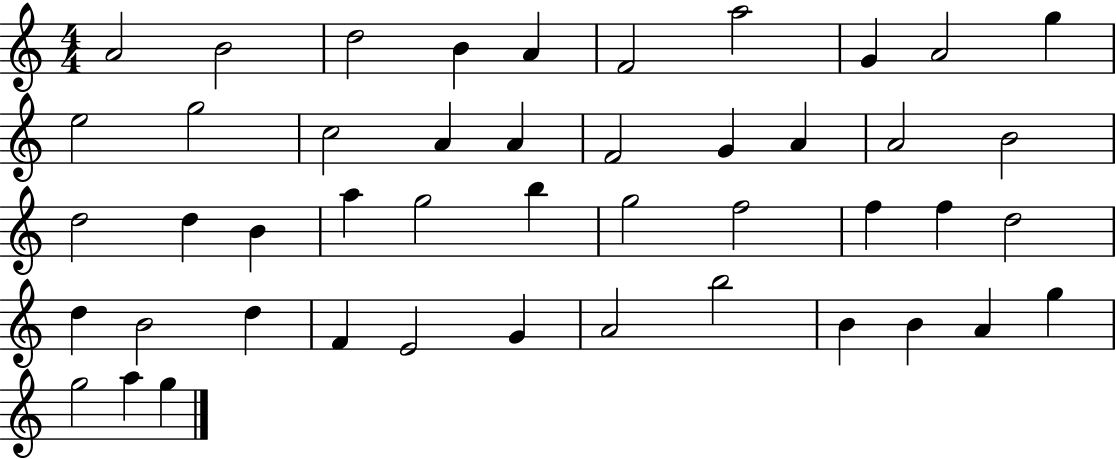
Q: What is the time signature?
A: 4/4